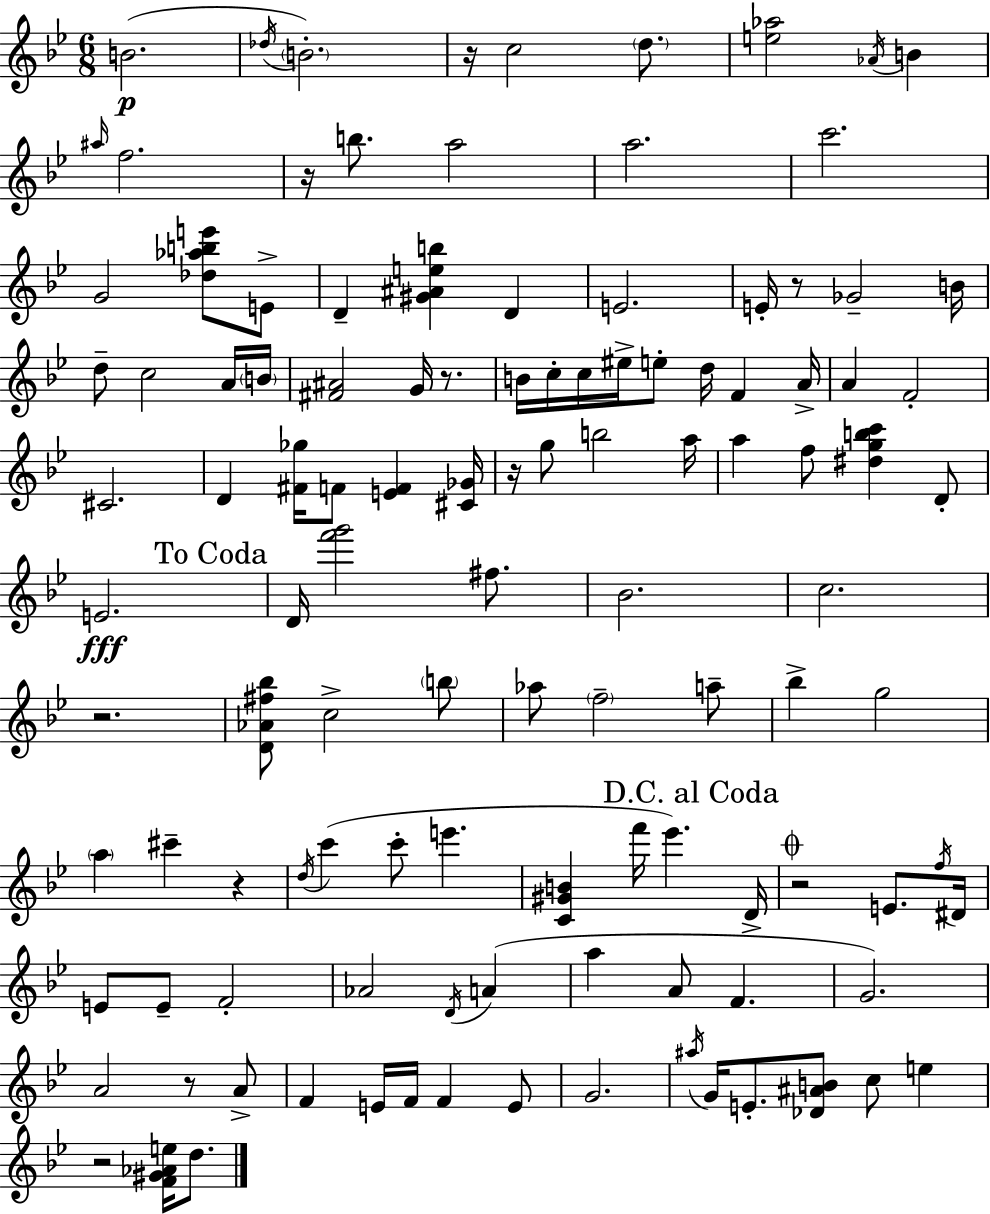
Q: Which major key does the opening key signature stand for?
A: Bb major